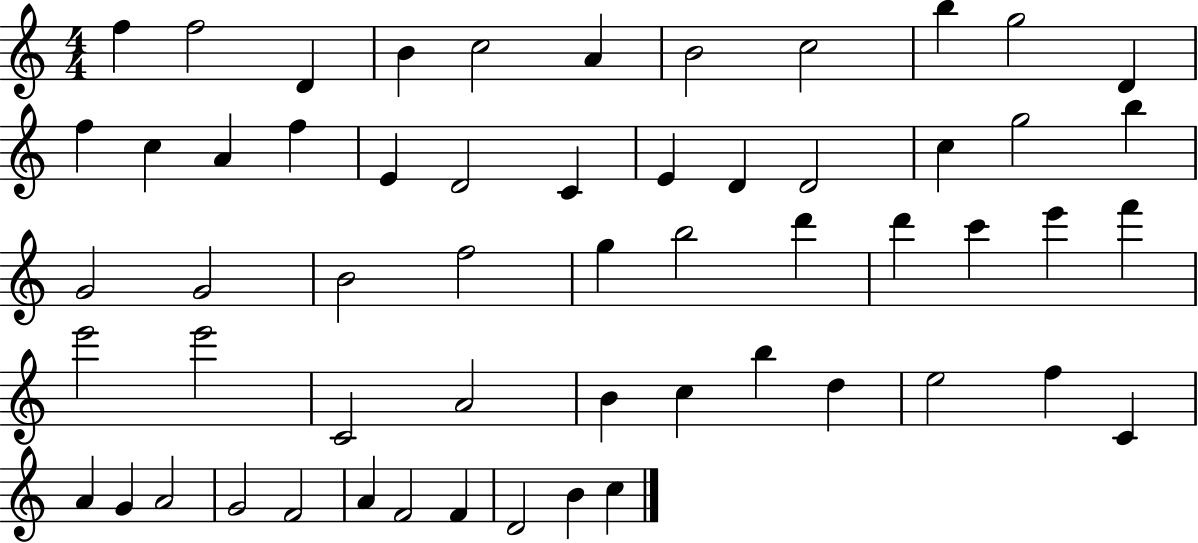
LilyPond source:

{
  \clef treble
  \numericTimeSignature
  \time 4/4
  \key c \major
  f''4 f''2 d'4 | b'4 c''2 a'4 | b'2 c''2 | b''4 g''2 d'4 | \break f''4 c''4 a'4 f''4 | e'4 d'2 c'4 | e'4 d'4 d'2 | c''4 g''2 b''4 | \break g'2 g'2 | b'2 f''2 | g''4 b''2 d'''4 | d'''4 c'''4 e'''4 f'''4 | \break e'''2 e'''2 | c'2 a'2 | b'4 c''4 b''4 d''4 | e''2 f''4 c'4 | \break a'4 g'4 a'2 | g'2 f'2 | a'4 f'2 f'4 | d'2 b'4 c''4 | \break \bar "|."
}